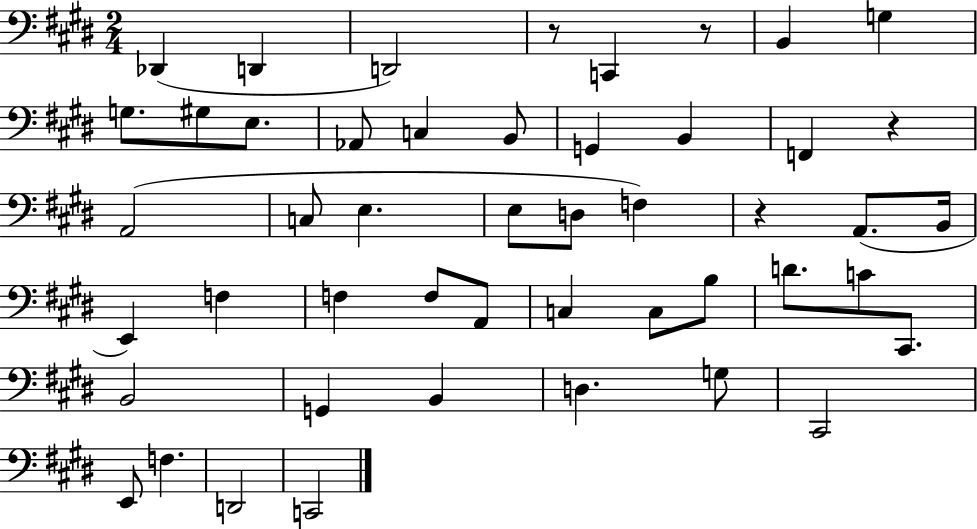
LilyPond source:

{
  \clef bass
  \numericTimeSignature
  \time 2/4
  \key e \major
  des,4( d,4 | d,2) | r8 c,4 r8 | b,4 g4 | \break g8. gis8 e8. | aes,8 c4 b,8 | g,4 b,4 | f,4 r4 | \break a,2( | c8 e4. | e8 d8 f4) | r4 a,8.( b,16 | \break e,4) f4 | f4 f8 a,8 | c4 c8 b8 | d'8. c'8 cis,8. | \break b,2 | g,4 b,4 | d4. g8 | cis,2 | \break e,8 f4. | d,2 | c,2 | \bar "|."
}